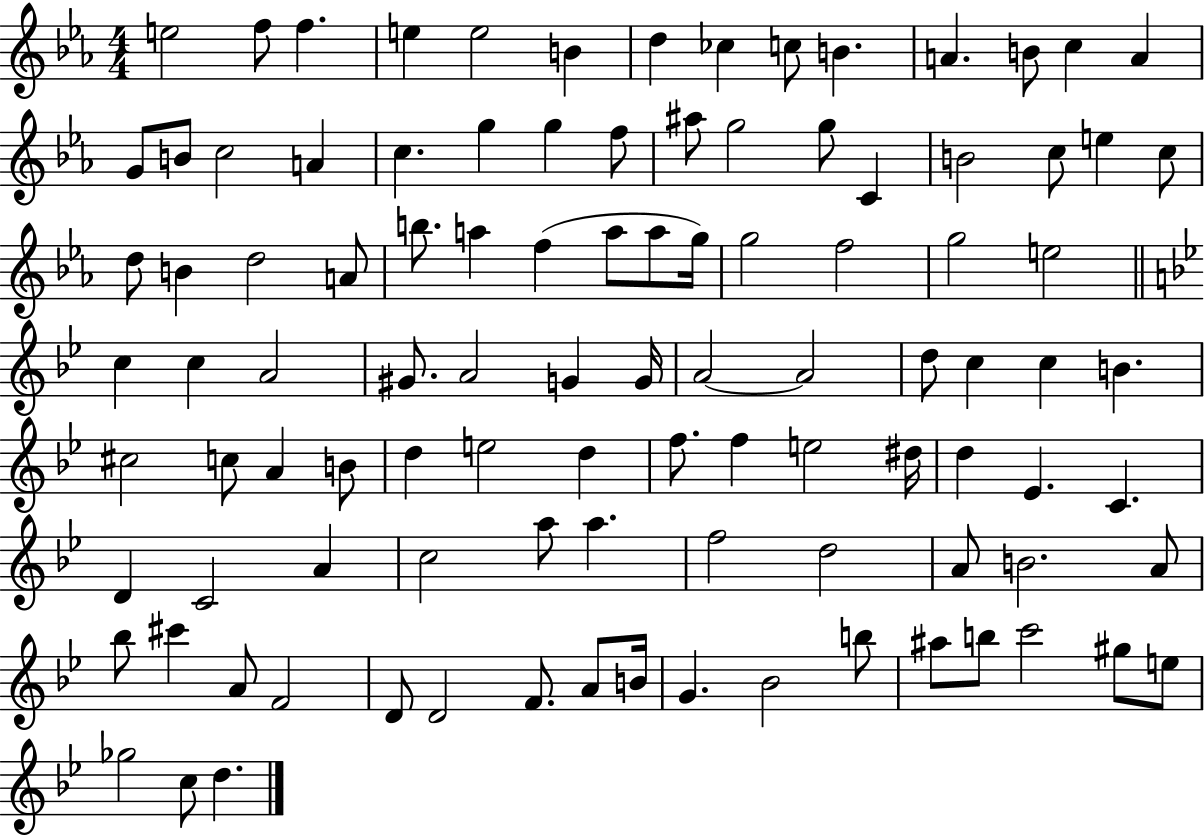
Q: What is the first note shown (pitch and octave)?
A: E5